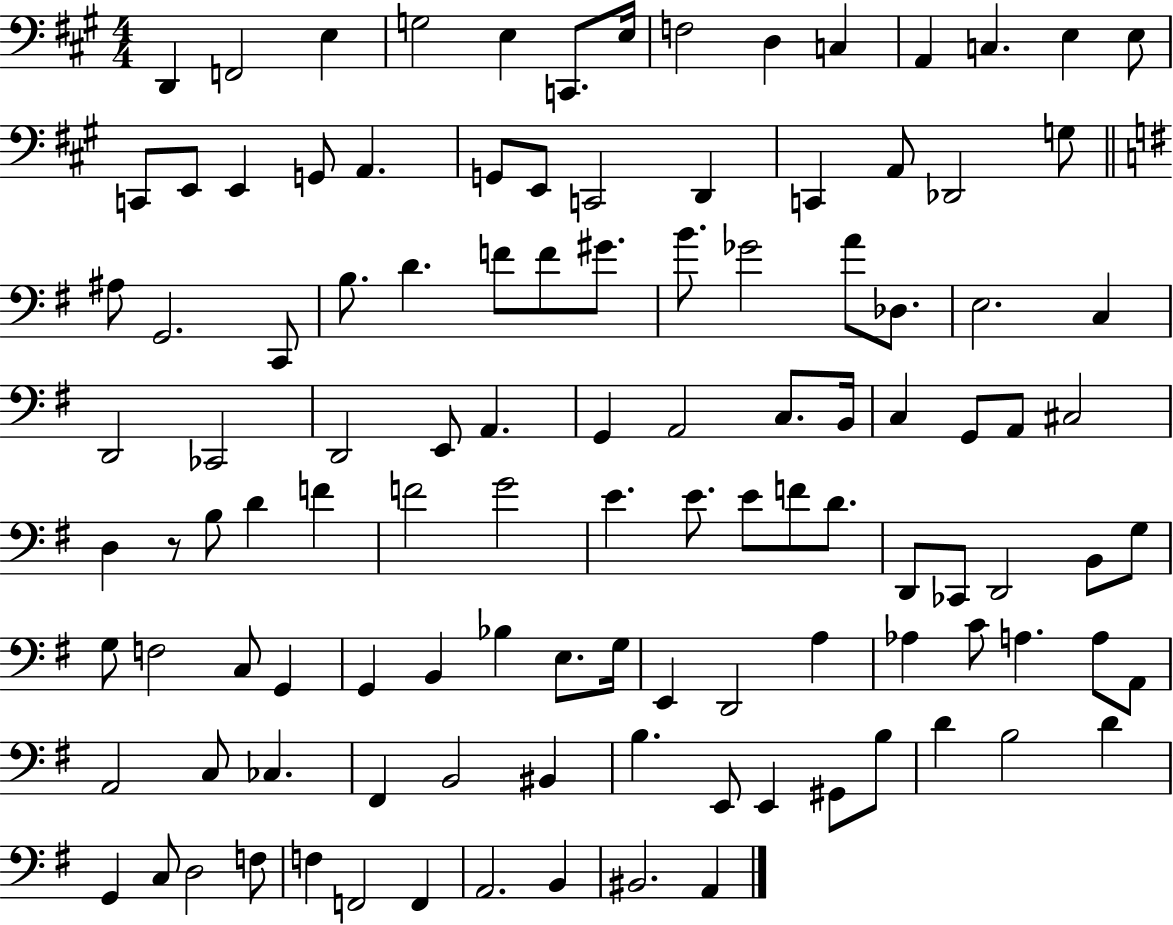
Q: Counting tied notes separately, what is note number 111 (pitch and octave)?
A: B#2